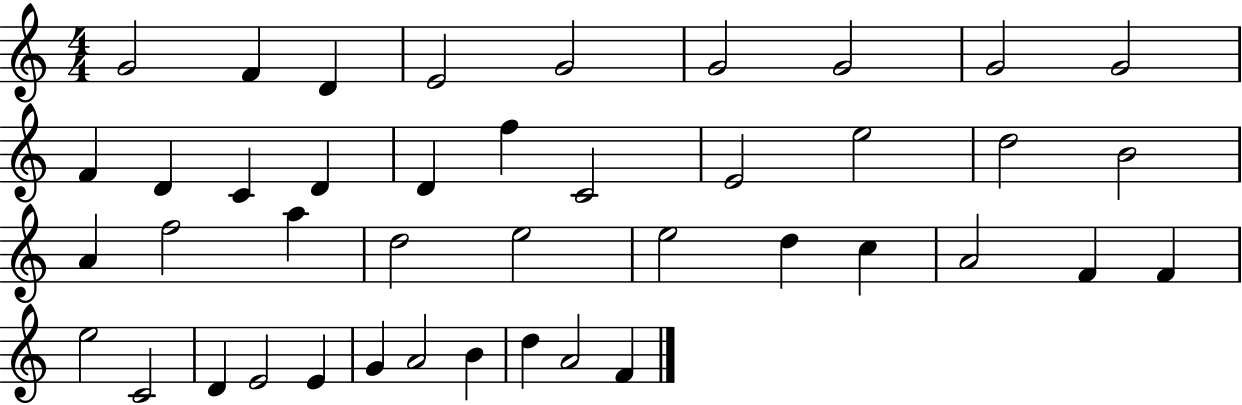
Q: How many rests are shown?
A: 0